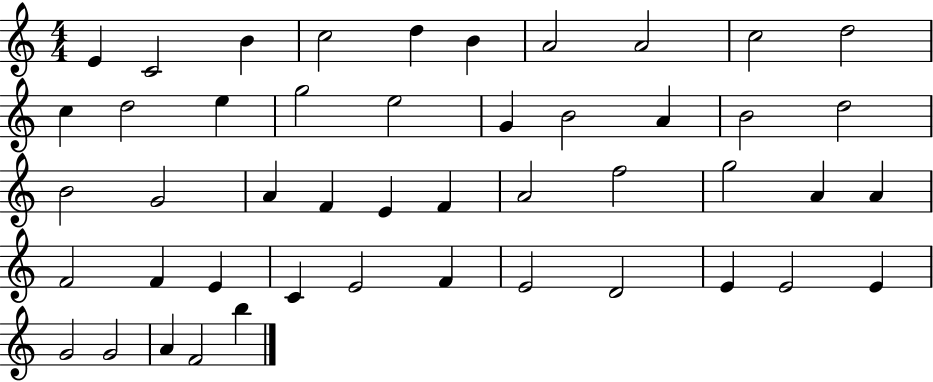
{
  \clef treble
  \numericTimeSignature
  \time 4/4
  \key c \major
  e'4 c'2 b'4 | c''2 d''4 b'4 | a'2 a'2 | c''2 d''2 | \break c''4 d''2 e''4 | g''2 e''2 | g'4 b'2 a'4 | b'2 d''2 | \break b'2 g'2 | a'4 f'4 e'4 f'4 | a'2 f''2 | g''2 a'4 a'4 | \break f'2 f'4 e'4 | c'4 e'2 f'4 | e'2 d'2 | e'4 e'2 e'4 | \break g'2 g'2 | a'4 f'2 b''4 | \bar "|."
}